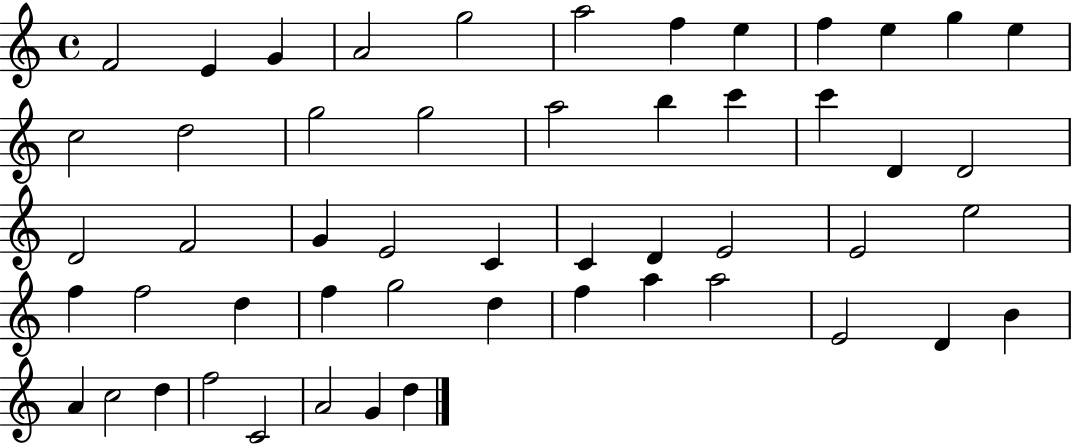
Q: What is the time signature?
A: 4/4